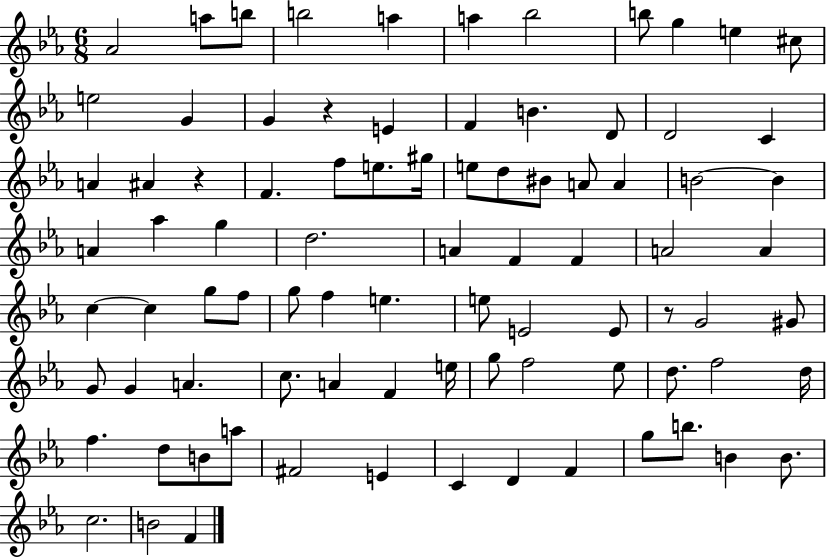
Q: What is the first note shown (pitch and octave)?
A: Ab4